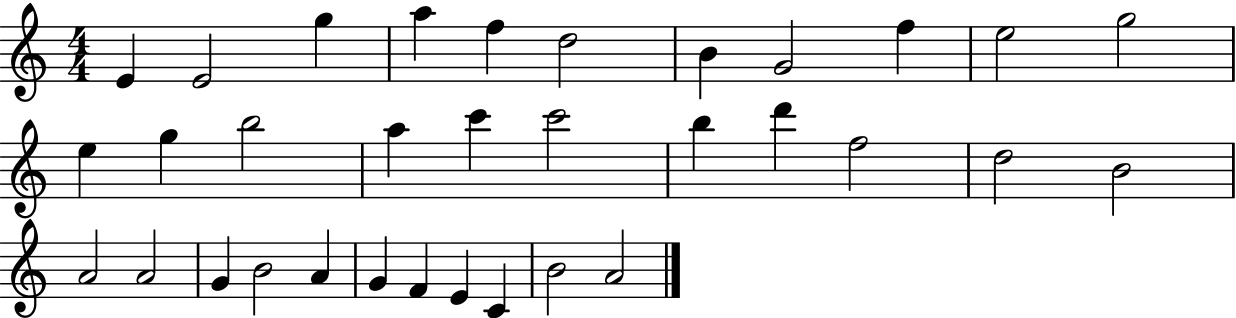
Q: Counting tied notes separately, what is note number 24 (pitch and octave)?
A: A4